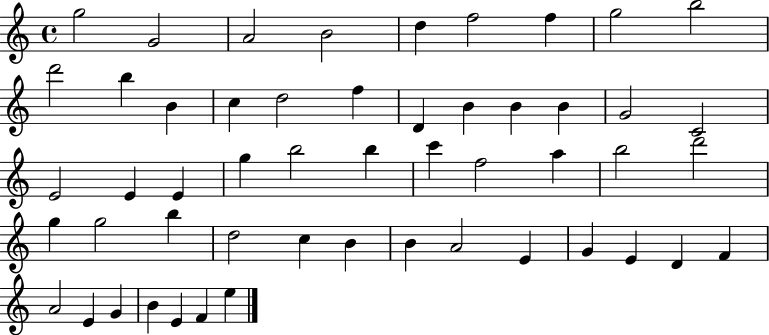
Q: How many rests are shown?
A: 0